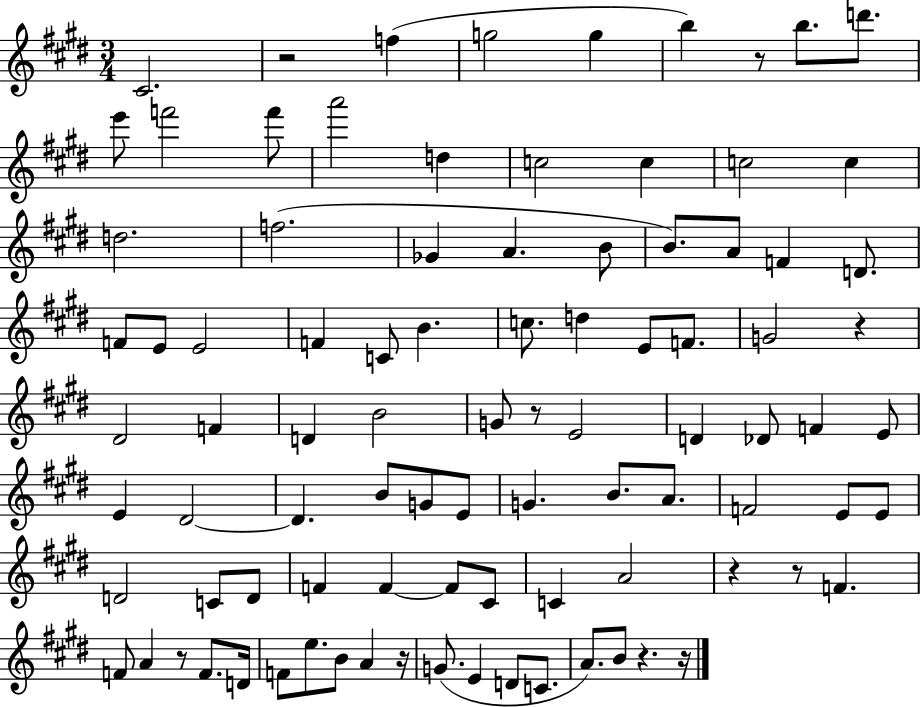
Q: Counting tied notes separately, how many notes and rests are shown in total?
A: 92